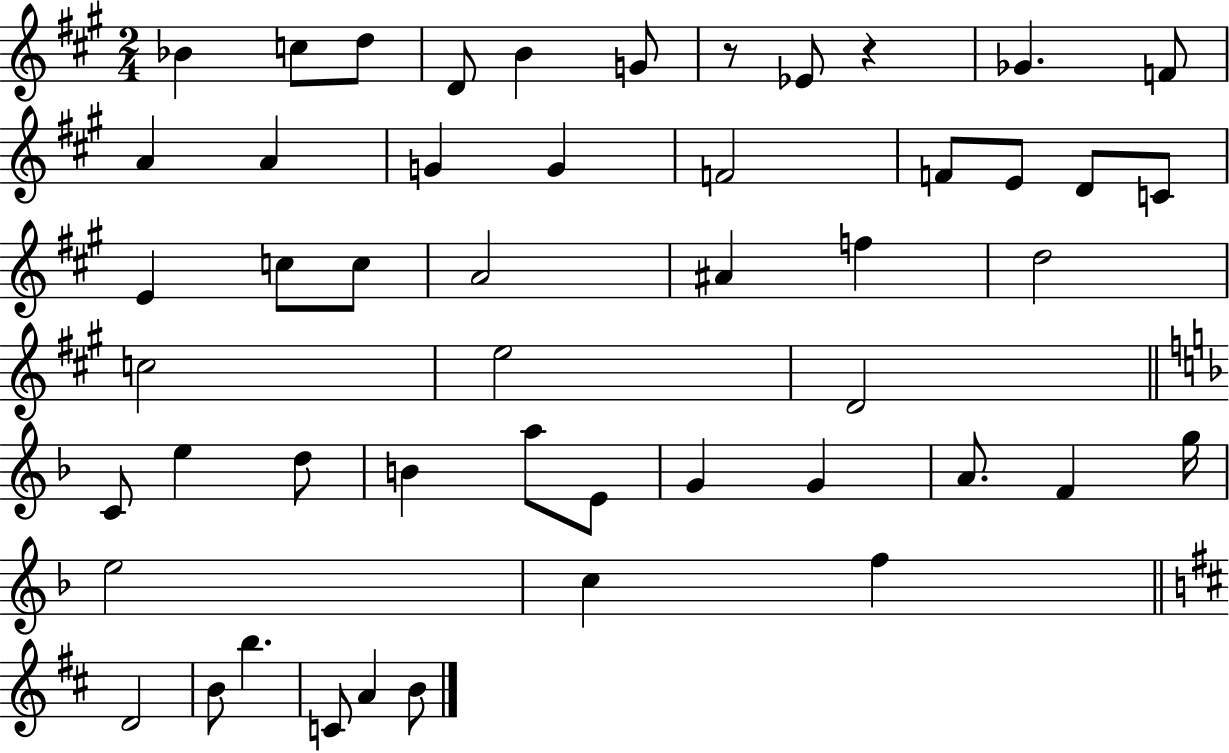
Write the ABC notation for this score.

X:1
T:
M:2/4
L:1/8
K:A
_B2 =c d | D B2 =G | z _E z2 | _G3 =F |
A2 A2 | =G2 =G2 | =F4 | =F E D =C |
E2 =c =c | A4 | ^A2 =f2 | d4 |
=c4 | e4 | D4 ||
K:F
C e2 d | =B2 a E | G2 G2 | A3/2 F2 g/2 |
e4 | c2 f2 ||
K:D
D4 | B b3 | =C A2 B |]